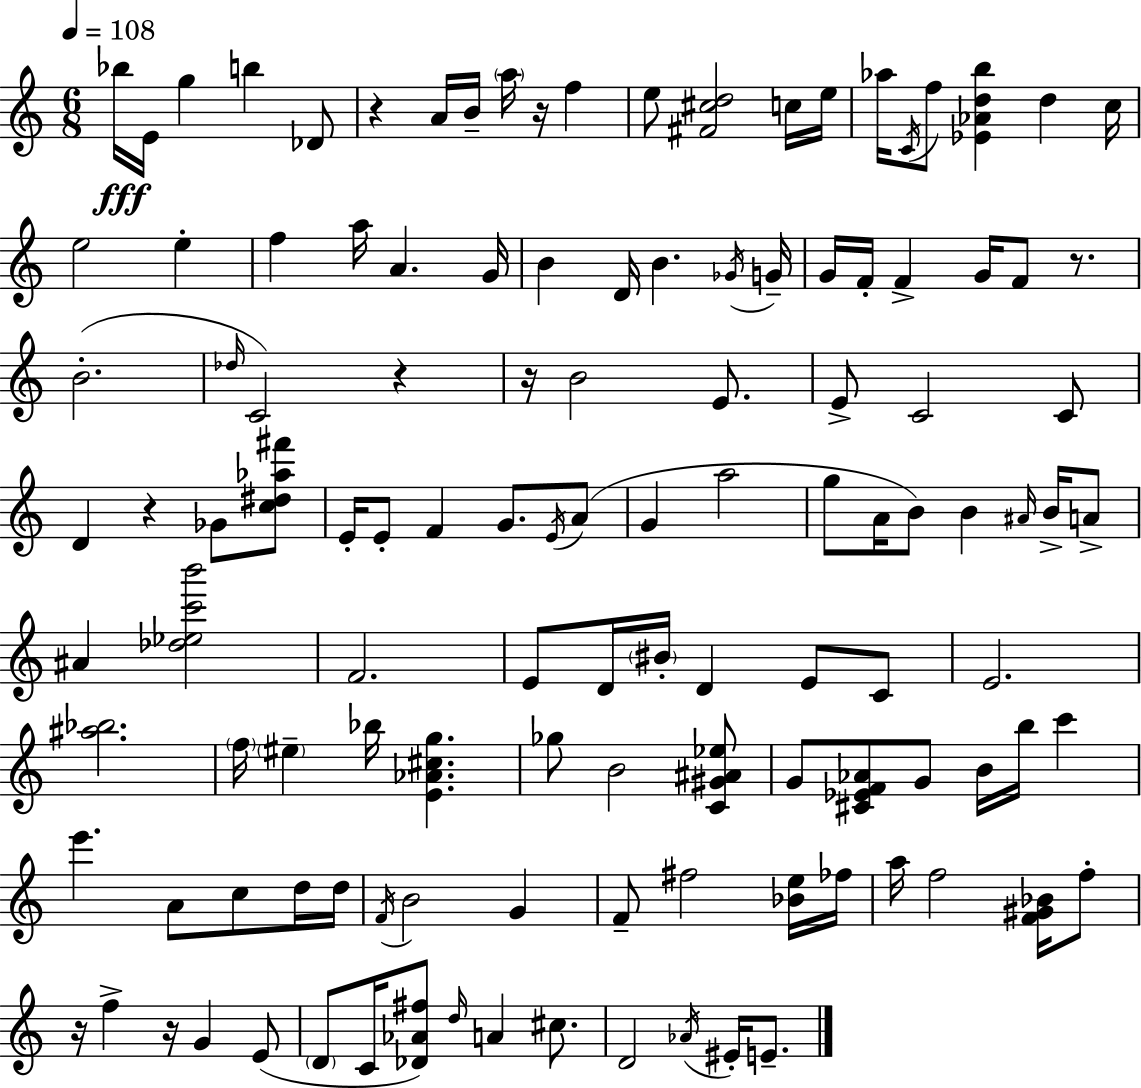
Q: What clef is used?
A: treble